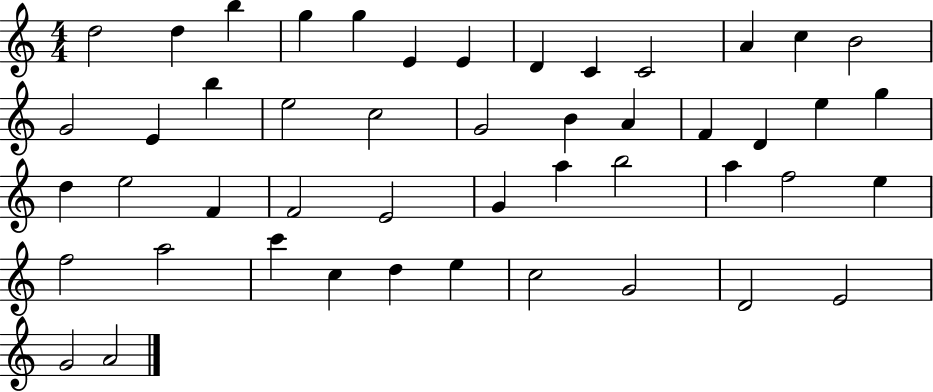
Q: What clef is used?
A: treble